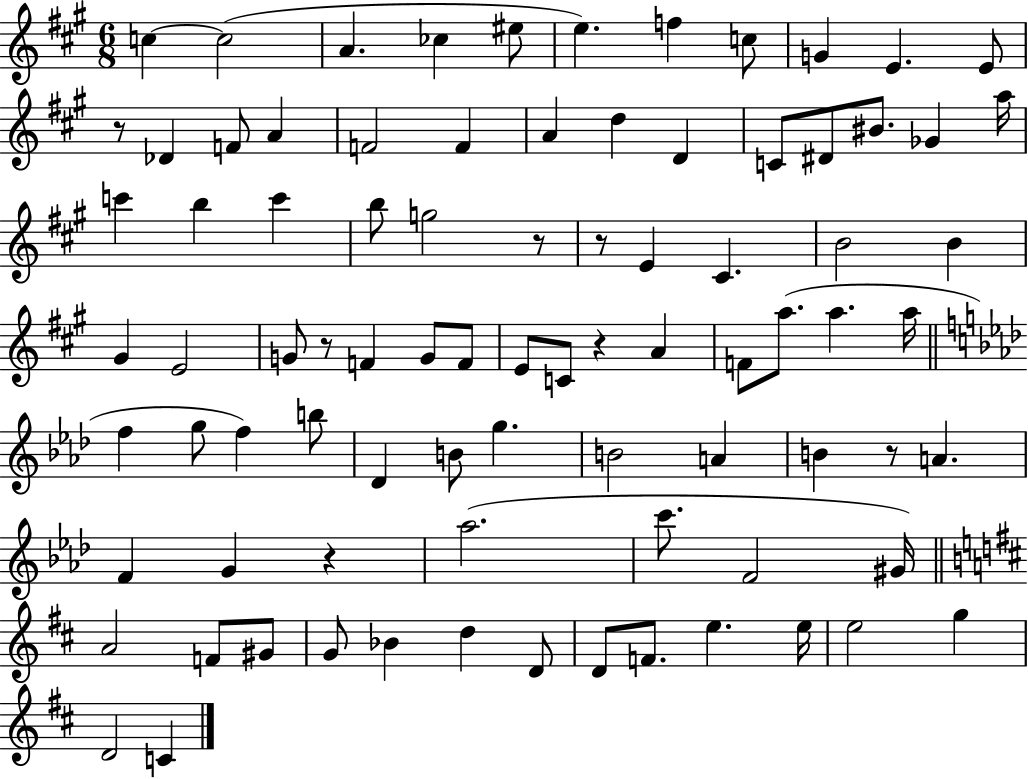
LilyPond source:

{
  \clef treble
  \numericTimeSignature
  \time 6/8
  \key a \major
  c''4~ c''2( | a'4. ces''4 eis''8 | e''4.) f''4 c''8 | g'4 e'4. e'8 | \break r8 des'4 f'8 a'4 | f'2 f'4 | a'4 d''4 d'4 | c'8 dis'8 bis'8. ges'4 a''16 | \break c'''4 b''4 c'''4 | b''8 g''2 r8 | r8 e'4 cis'4. | b'2 b'4 | \break gis'4 e'2 | g'8 r8 f'4 g'8 f'8 | e'8 c'8 r4 a'4 | f'8 a''8.( a''4. a''16 | \break \bar "||" \break \key aes \major f''4 g''8 f''4) b''8 | des'4 b'8 g''4. | b'2 a'4 | b'4 r8 a'4. | \break f'4 g'4 r4 | aes''2.( | c'''8. f'2 gis'16) | \bar "||" \break \key d \major a'2 f'8 gis'8 | g'8 bes'4 d''4 d'8 | d'8 f'8. e''4. e''16 | e''2 g''4 | \break d'2 c'4 | \bar "|."
}